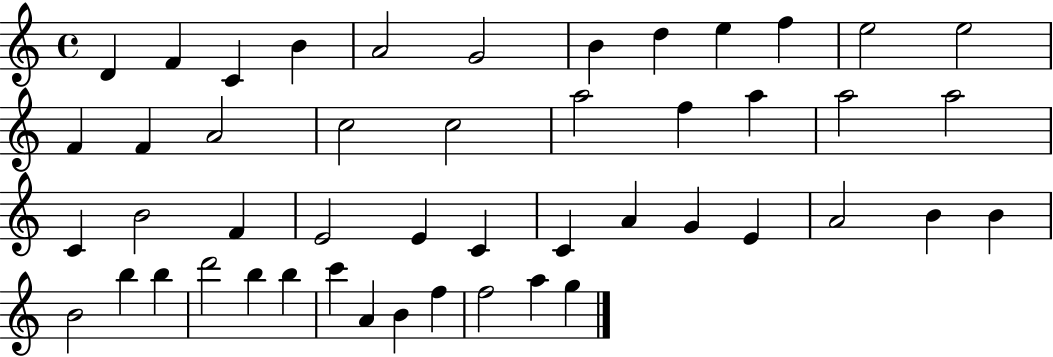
X:1
T:
M:C
L:1/8
K:C
D2 F2 C2 B2 | A4 G4 | B2 d2 e2 f2 | e4 e4 |
F2 F2 A4 | c4 c4 | a4 f2 a2 | a4 a4 |
C2 B4 F2 | E4 E2 C2 | C2 A2 G2 E2 | A4 B2 B2 |
B4 b2 b2 | d'4 b2 b2 | c'2 A2 B2 f2 | f4 a2 g2 |]